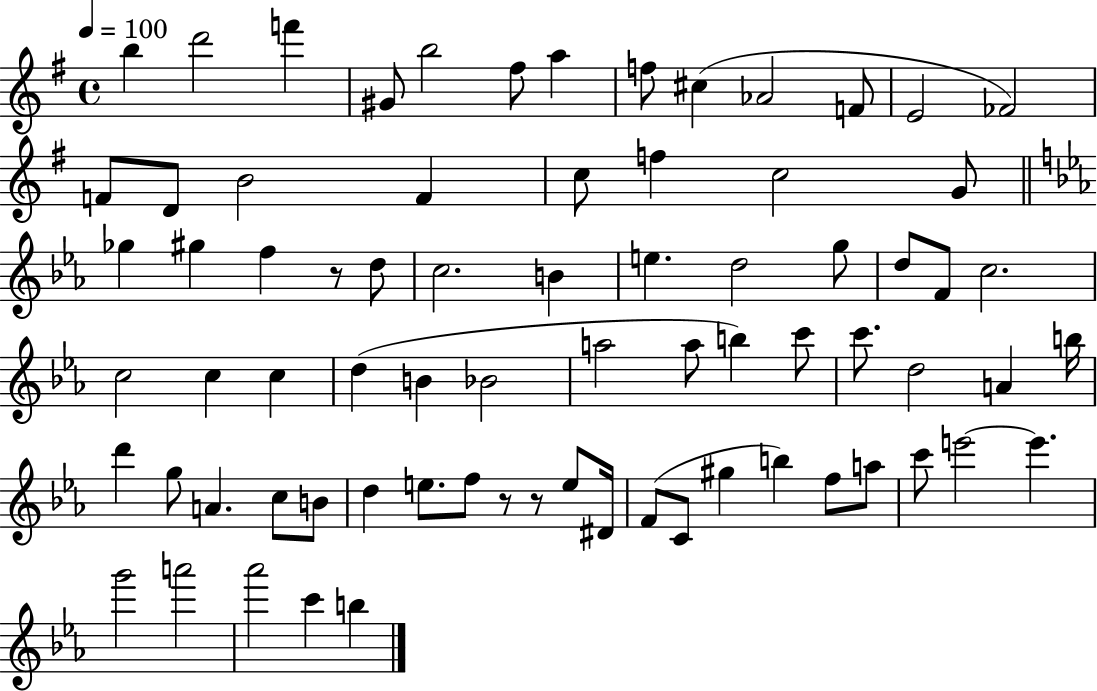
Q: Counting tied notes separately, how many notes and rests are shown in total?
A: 74